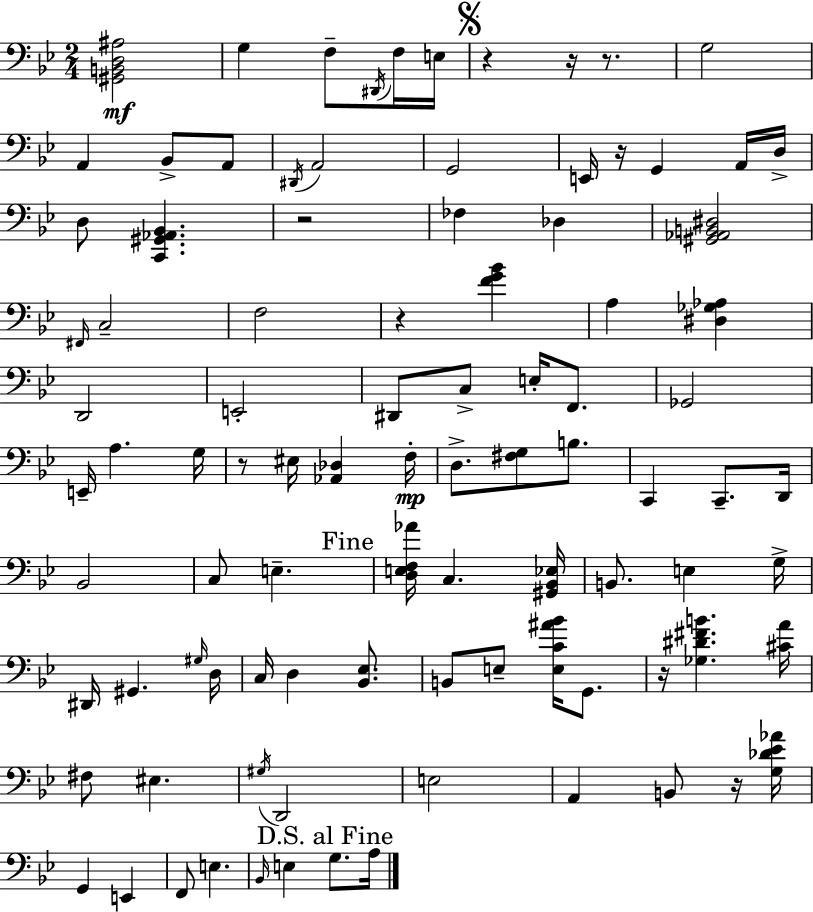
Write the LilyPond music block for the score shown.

{
  \clef bass
  \numericTimeSignature
  \time 2/4
  \key bes \major
  <gis, b, d ais>2\mf | g4 f8-- \acciaccatura { dis,16 } f16 e16 | \mark \markup { \musicglyph "scripts.segno" } r4 r16 r8. | g2 | \break a,4 bes,8-> a,8 | \acciaccatura { dis,16 } a,2 | g,2 | e,16 r16 g,4 a,16 d16-> | \break d8 <c, gis, aes, bes,>4. | r2 | fes4 des4 | <gis, aes, b, dis>2 | \break \grace { fis,16 } c2-- | f2 | r4 <f' g' bes'>4 | a4 <dis ges aes>4 | \break d,2 | e,2-. | dis,8 c8-> e16-. f,8. | ges,2 | \break e,16-- a4. g16 | r8 eis16 <aes, des>4 f16-.\mp | d8.-> <fis g>8 b8. | c,4 c,8.-- d,16 | \break bes,2 | c8 e4.-- | \once \override Score.RehearsalMark.break-visibility = #begin-of-line-invisible \once \override Score.RehearsalMark.self-alignment-X = #RIGHT \mark "Fine" <d e f aes'>16 c4. <gis, bes, ees>16 | b,8. e4 g16-> | \break dis,16 gis,4. \grace { gis16 } d16 | c16 d4 <bes, ees>8. | b,8 e8-- <e c' ais' bes'>16 g,8. | r16 <ges dis' fis' b'>4. <cis' a'>16 | \break fis8 eis4. | \acciaccatura { gis16 } d,2 | e2 | a,4 b,8 r16 <g des' ees' aes'>16 | \break g,4 e,4 | f,8 e4. | \grace { bes,16 } e4 g8. a16 | \once \override Score.RehearsalMark.break-visibility = #begin-of-line-invisible \once \override Score.RehearsalMark.self-alignment-X = #RIGHT \mark "D.S. al Fine" \bar "|."
}